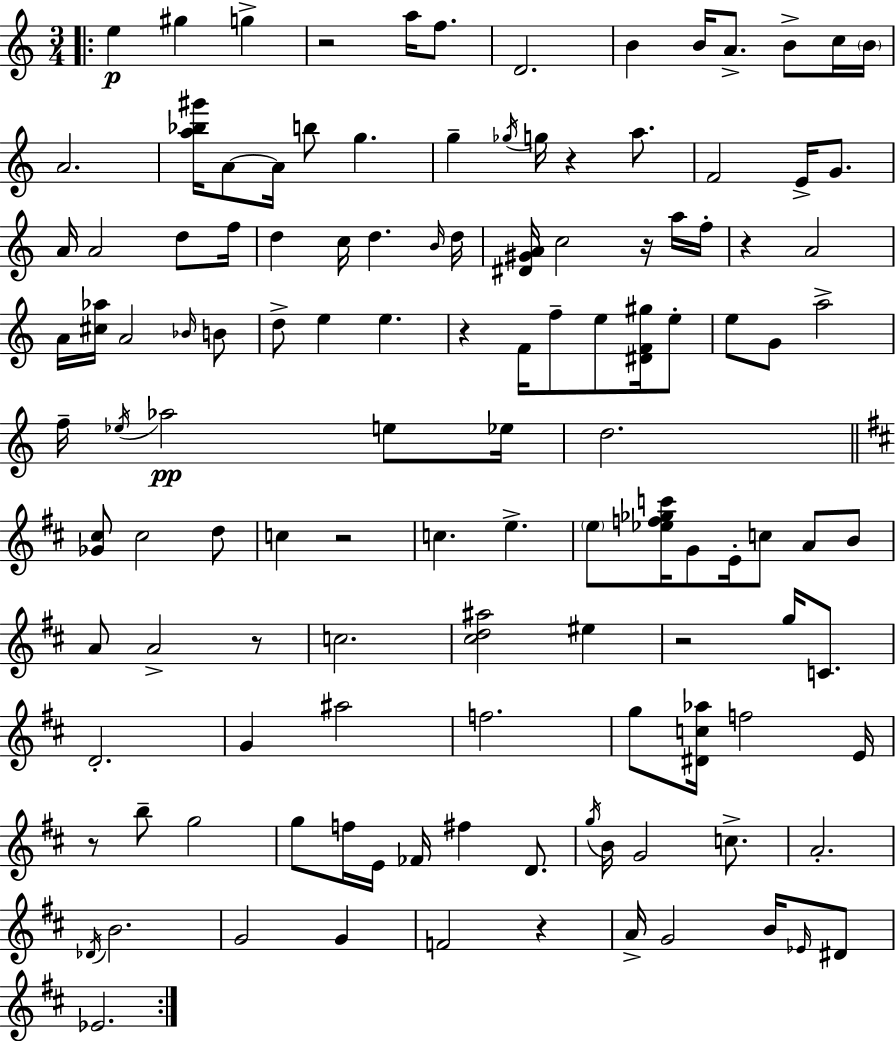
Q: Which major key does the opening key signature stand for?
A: C major